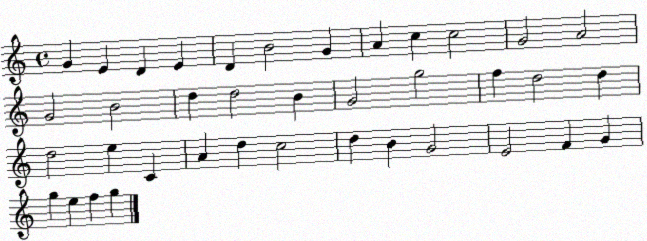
X:1
T:
M:C
L:1/8
K:C
G2 E2 D2 E2 | D2 B4 G2 | A2 c2 c4 | G4 A4 |
G4 B4 | d2 d4 B2 | G4 g4 | f2 d4 d2 |
d4 e2 C2 | A2 d2 c4 | d2 B2 G4 | E4 F2 G2 |
g2 e2 f2 g2 |]